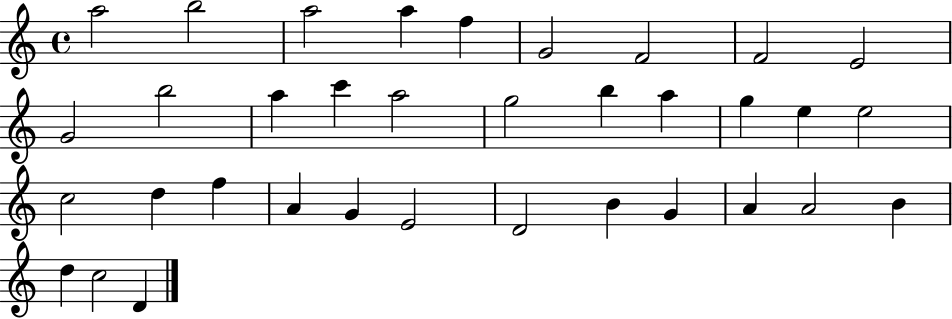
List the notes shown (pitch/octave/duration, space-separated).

A5/h B5/h A5/h A5/q F5/q G4/h F4/h F4/h E4/h G4/h B5/h A5/q C6/q A5/h G5/h B5/q A5/q G5/q E5/q E5/h C5/h D5/q F5/q A4/q G4/q E4/h D4/h B4/q G4/q A4/q A4/h B4/q D5/q C5/h D4/q